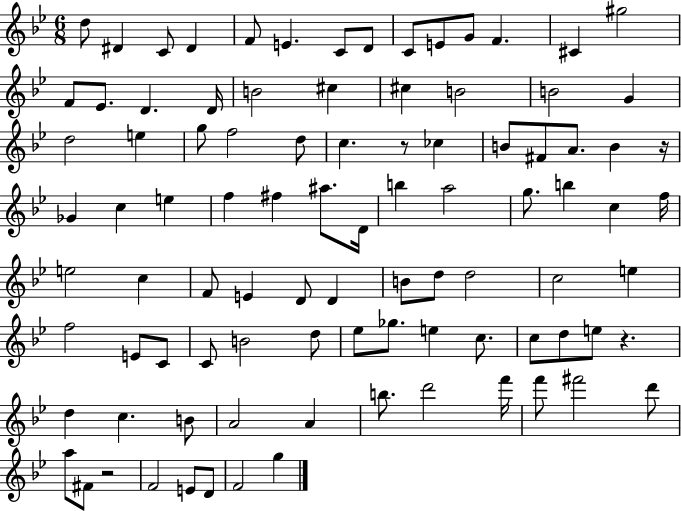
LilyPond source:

{
  \clef treble
  \numericTimeSignature
  \time 6/8
  \key bes \major
  d''8 dis'4 c'8 dis'4 | f'8 e'4. c'8 d'8 | c'8 e'8 g'8 f'4. | cis'4 gis''2 | \break f'8 ees'8. d'4. d'16 | b'2 cis''4 | cis''4 b'2 | b'2 g'4 | \break d''2 e''4 | g''8 f''2 d''8 | c''4. r8 ces''4 | b'8 fis'8 a'8. b'4 r16 | \break ges'4 c''4 e''4 | f''4 fis''4 ais''8. d'16 | b''4 a''2 | g''8. b''4 c''4 f''16 | \break e''2 c''4 | f'8 e'4 d'8 d'4 | b'8 d''8 d''2 | c''2 e''4 | \break f''2 e'8 c'8 | c'8 b'2 d''8 | ees''8 ges''8. e''4 c''8. | c''8 d''8 e''8 r4. | \break d''4 c''4. b'8 | a'2 a'4 | b''8. d'''2 f'''16 | f'''8 fis'''2 d'''8 | \break a''8 fis'8 r2 | f'2 e'8 d'8 | f'2 g''4 | \bar "|."
}